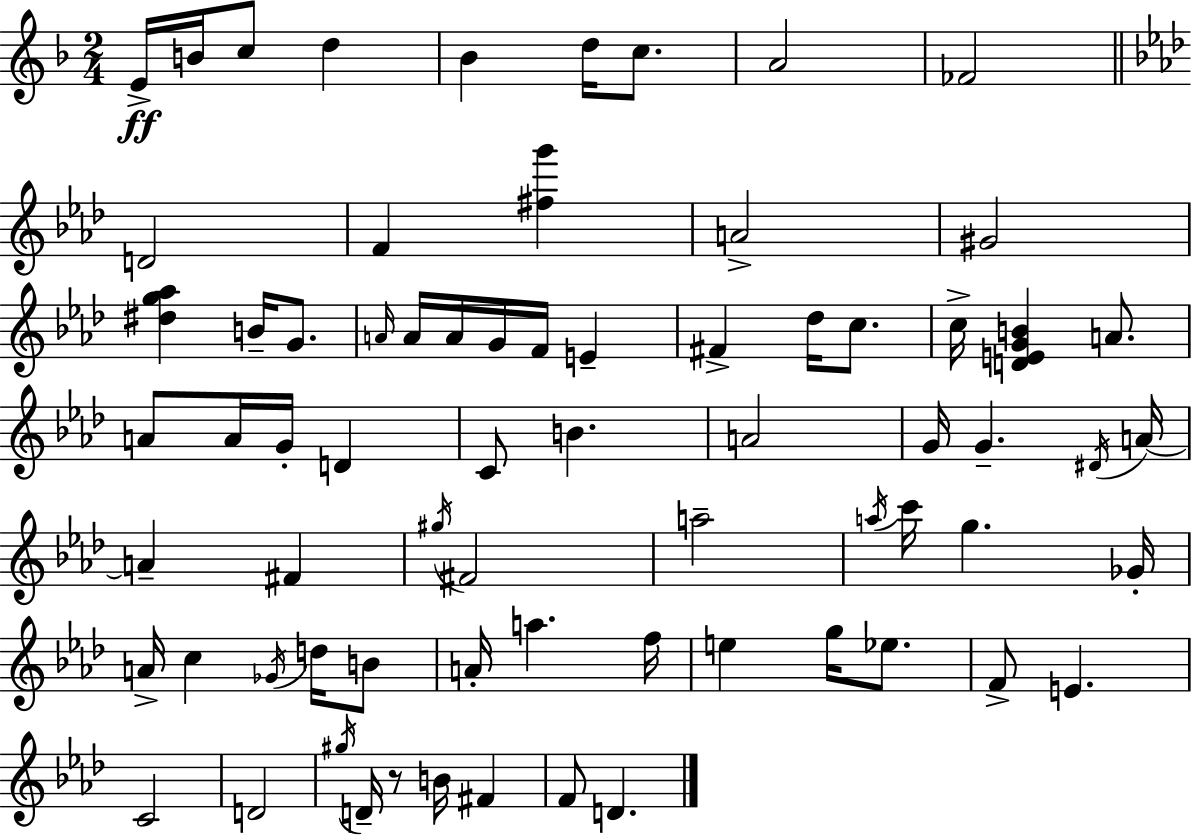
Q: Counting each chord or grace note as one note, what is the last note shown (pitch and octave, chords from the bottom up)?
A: D4